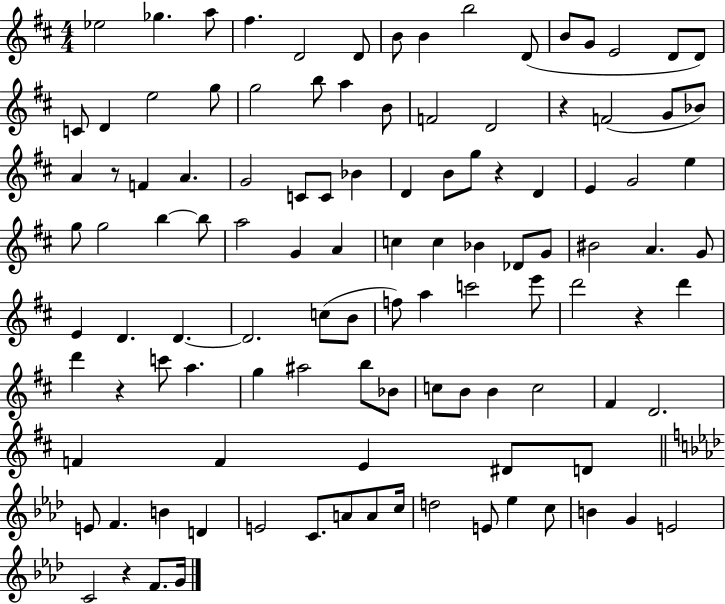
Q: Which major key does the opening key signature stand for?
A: D major